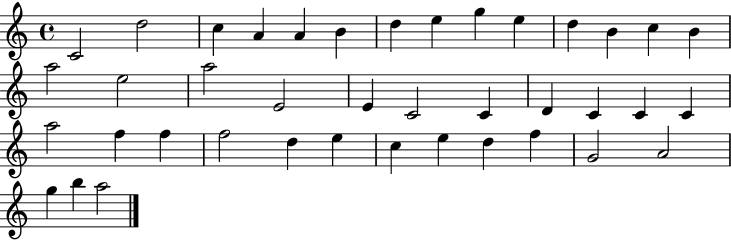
X:1
T:
M:C
L:1/8
K:C
C4 d4 | c2 A2 A2 B2 | d2 e2 g2 e2 | d2 B2 c2 B2 |
a4 e4 | a4 E4 | E2 C4 C2 | D2 C2 C2 C2 |
a4 f2 f2 | f4 d2 e2 | c2 e2 d2 f2 | G4 A4 |
g2 b2 a4 |]